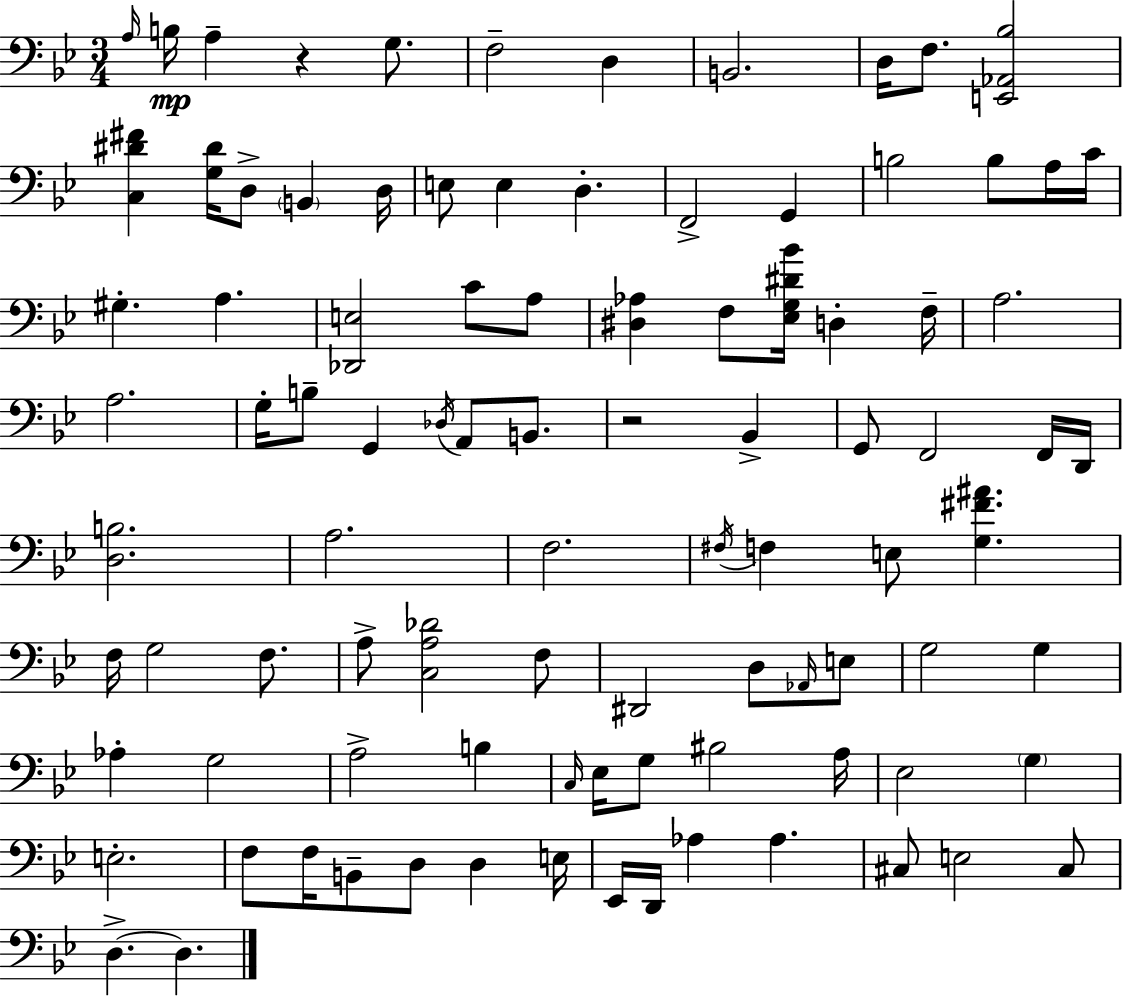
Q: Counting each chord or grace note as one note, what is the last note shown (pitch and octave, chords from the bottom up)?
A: D3